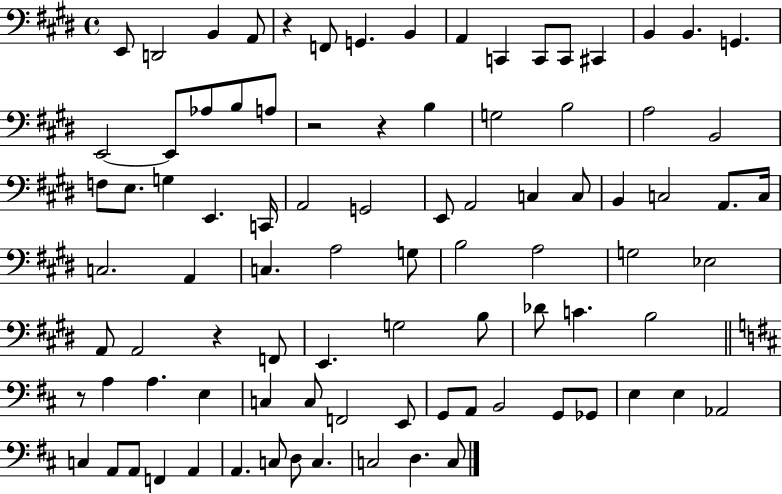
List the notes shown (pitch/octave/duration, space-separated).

E2/e D2/h B2/q A2/e R/q F2/e G2/q. B2/q A2/q C2/q C2/e C2/e C#2/q B2/q B2/q. G2/q. E2/h E2/e Ab3/e B3/e A3/e R/h R/q B3/q G3/h B3/h A3/h B2/h F3/e E3/e. G3/q E2/q. C2/s A2/h G2/h E2/e A2/h C3/q C3/e B2/q C3/h A2/e. C3/s C3/h. A2/q C3/q. A3/h G3/e B3/h A3/h G3/h Eb3/h A2/e A2/h R/q F2/e E2/q. G3/h B3/e Db4/e C4/q. B3/h R/e A3/q A3/q. E3/q C3/q C3/e F2/h E2/e G2/e A2/e B2/h G2/e Gb2/e E3/q E3/q Ab2/h C3/q A2/e A2/e F2/q A2/q A2/q. C3/e D3/e C3/q. C3/h D3/q. C3/e